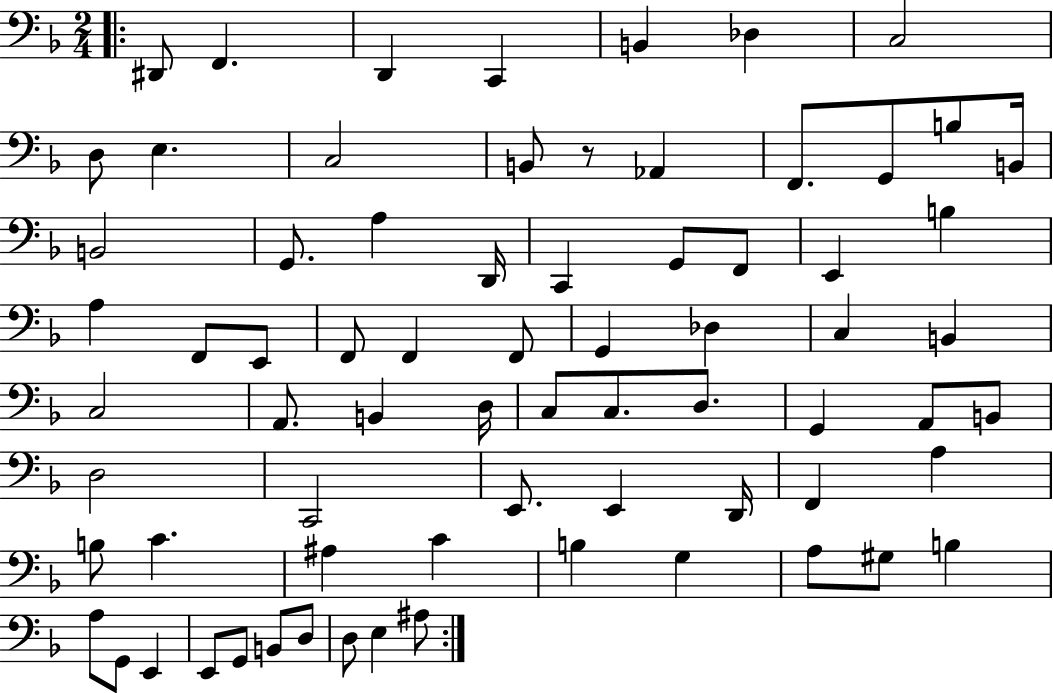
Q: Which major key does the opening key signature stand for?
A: F major